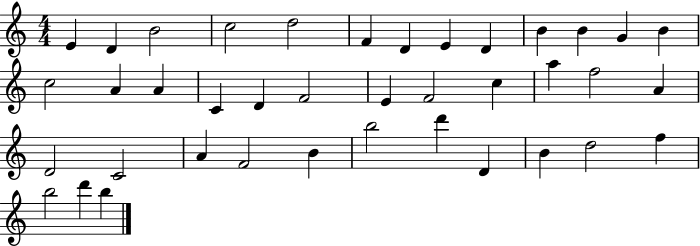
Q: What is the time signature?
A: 4/4